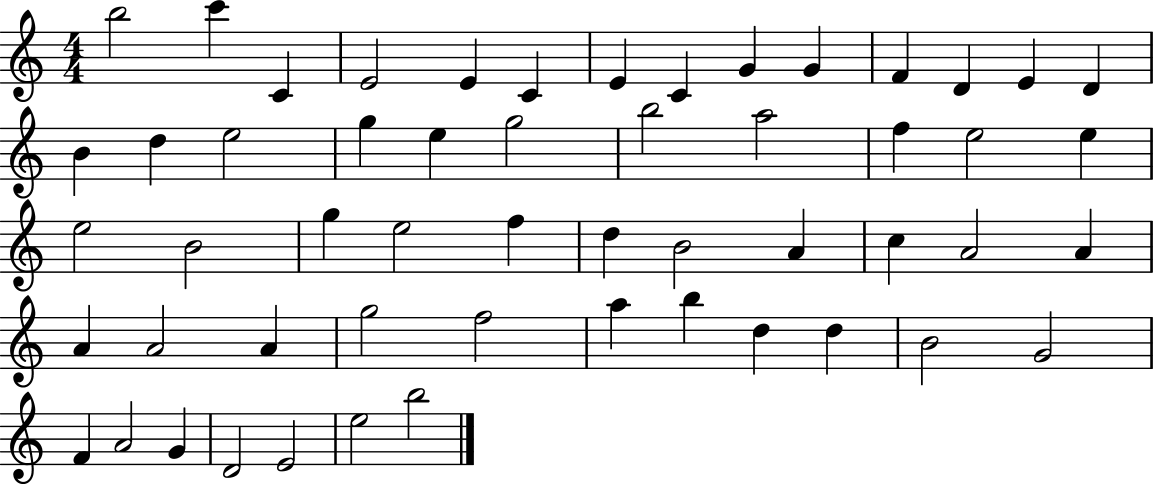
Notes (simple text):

B5/h C6/q C4/q E4/h E4/q C4/q E4/q C4/q G4/q G4/q F4/q D4/q E4/q D4/q B4/q D5/q E5/h G5/q E5/q G5/h B5/h A5/h F5/q E5/h E5/q E5/h B4/h G5/q E5/h F5/q D5/q B4/h A4/q C5/q A4/h A4/q A4/q A4/h A4/q G5/h F5/h A5/q B5/q D5/q D5/q B4/h G4/h F4/q A4/h G4/q D4/h E4/h E5/h B5/h